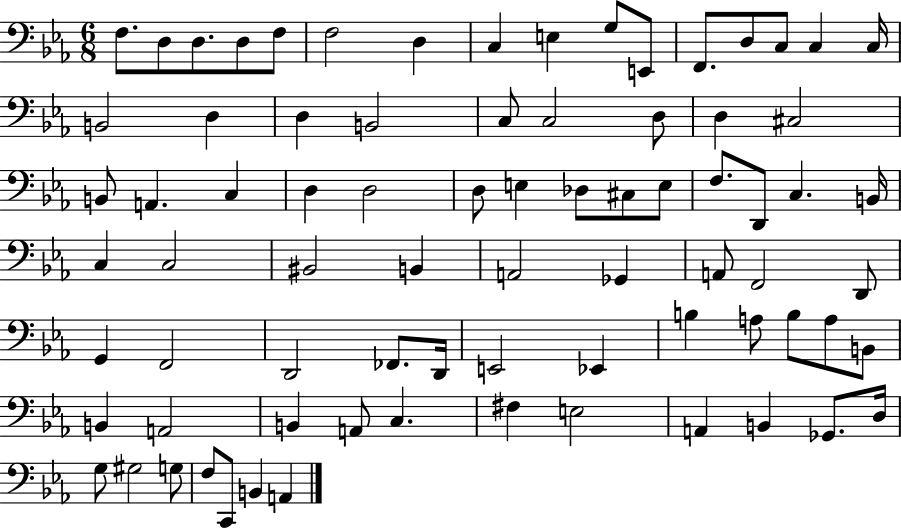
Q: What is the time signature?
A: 6/8